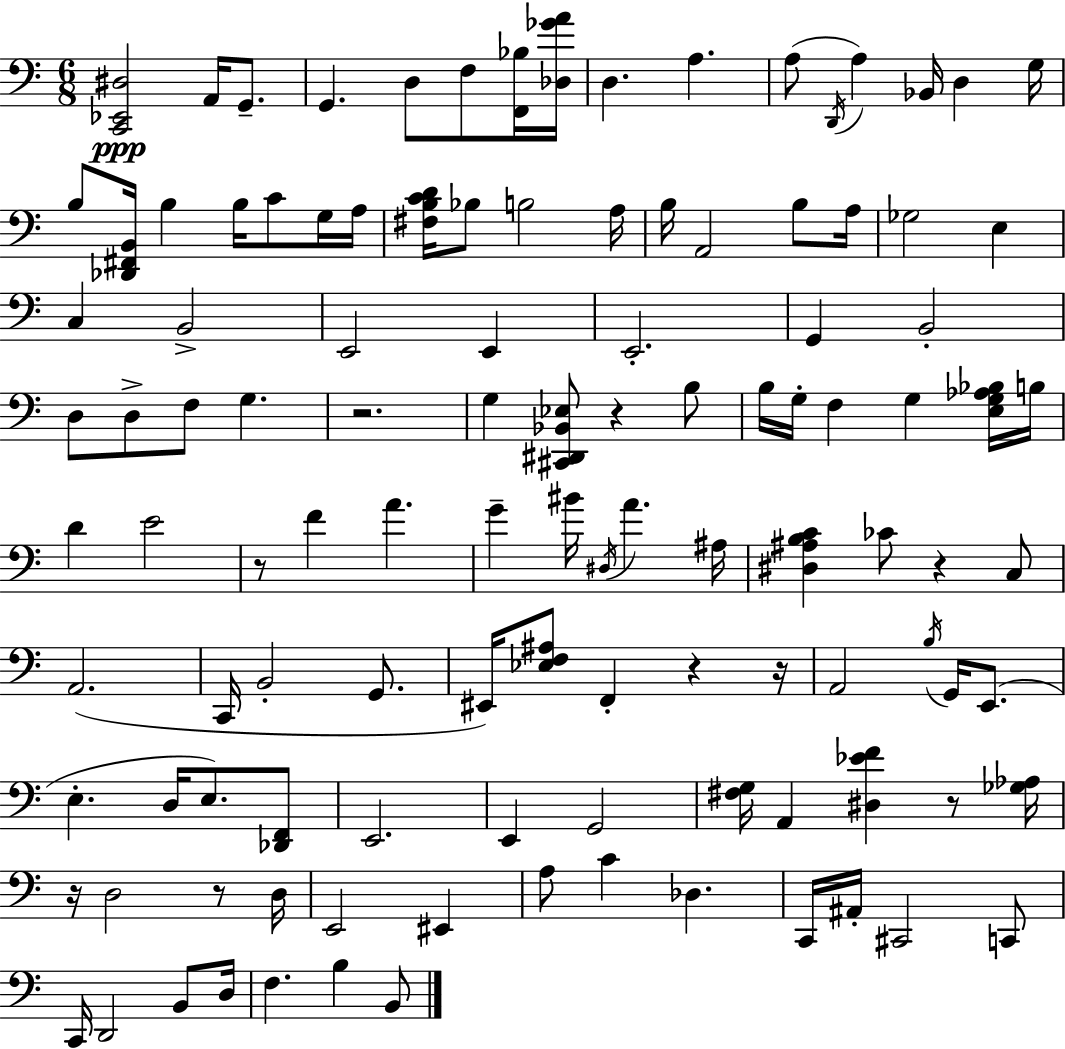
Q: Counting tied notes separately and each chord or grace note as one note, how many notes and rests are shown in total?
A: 114